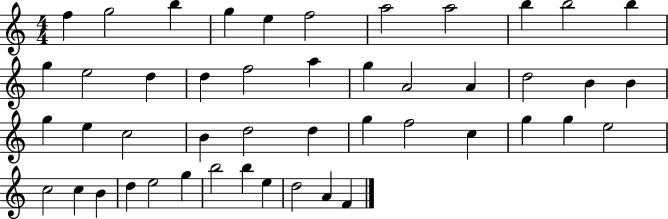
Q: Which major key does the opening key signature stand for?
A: C major